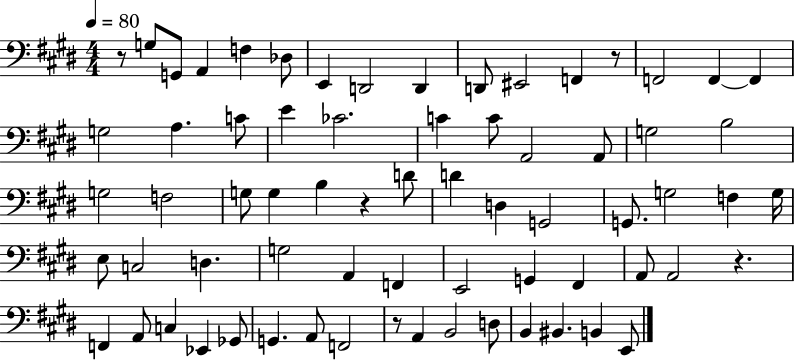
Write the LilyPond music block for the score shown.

{
  \clef bass
  \numericTimeSignature
  \time 4/4
  \key e \major
  \tempo 4 = 80
  r8 g8 g,8 a,4 f4 des8 | e,4 d,2 d,4 | d,8 eis,2 f,4 r8 | f,2 f,4~ f,4 | \break g2 a4. c'8 | e'4 ces'2. | c'4 c'8 a,2 a,8 | g2 b2 | \break g2 f2 | g8 g4 b4 r4 d'8 | d'4 d4 g,2 | g,8. g2 f4 g16 | \break e8 c2 d4. | g2 a,4 f,4 | e,2 g,4 fis,4 | a,8 a,2 r4. | \break f,4 a,8 c4 ees,4 ges,8 | g,4. a,8 f,2 | r8 a,4 b,2 d8 | b,4 bis,4. b,4 e,8 | \break \bar "|."
}